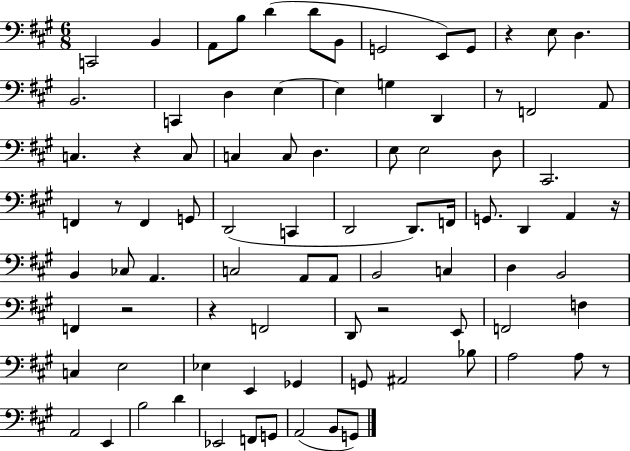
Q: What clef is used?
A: bass